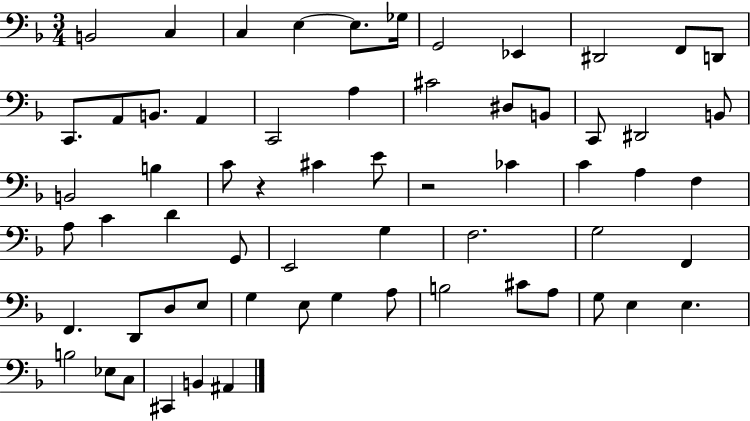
X:1
T:
M:3/4
L:1/8
K:F clef=bass
=B,,4 C,2 | C,2 E,2- E,3/2 _G,/2 | G,,4 _E,,2 | ^D,,4 F,, =D,, |
C,,3/2 A,, =B,,3/2 A,,2 | C,,4 A,2 | ^C4 ^D, =B,, | C,, ^D,,4 =B,, |
=B,,4 =B,2 | C z2 ^C2 E | z4 _C2 | C2 A,2 F,2 |
A, C2 D2 G,, | E,,4 G,2 | F,6 | G,4 F,,2 |
F,,3 D,, D, E, | G,2 E, G,2 A, | =B,4 ^C A, | G, E,2 E,3 |
=B,4 _E, C, | ^C,,2 =B,,2 ^A,,2 |]